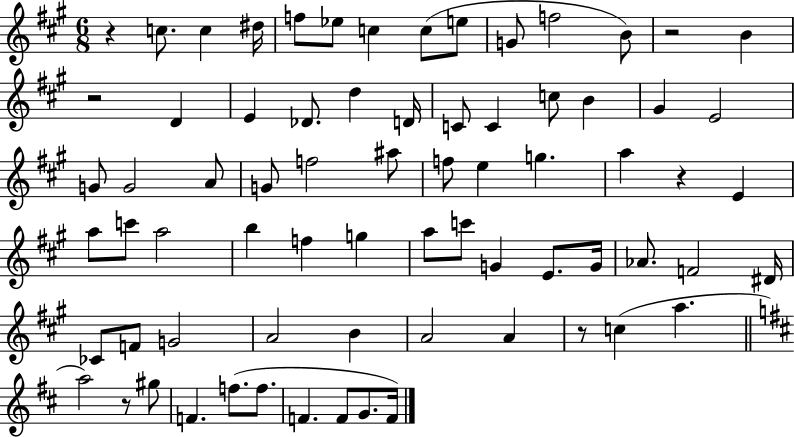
R/q C5/e. C5/q D#5/s F5/e Eb5/e C5/q C5/e E5/e G4/e F5/h B4/e R/h B4/q R/h D4/q E4/q Db4/e. D5/q D4/s C4/e C4/q C5/e B4/q G#4/q E4/h G4/e G4/h A4/e G4/e F5/h A#5/e F5/e E5/q G5/q. A5/q R/q E4/q A5/e C6/e A5/h B5/q F5/q G5/q A5/e C6/e G4/q E4/e. G4/s Ab4/e. F4/h D#4/s Cb4/e F4/e G4/h A4/h B4/q A4/h A4/q R/e C5/q A5/q. A5/h R/e G#5/e F4/q. F5/e. F5/e. F4/q. F4/e G4/e. F4/s